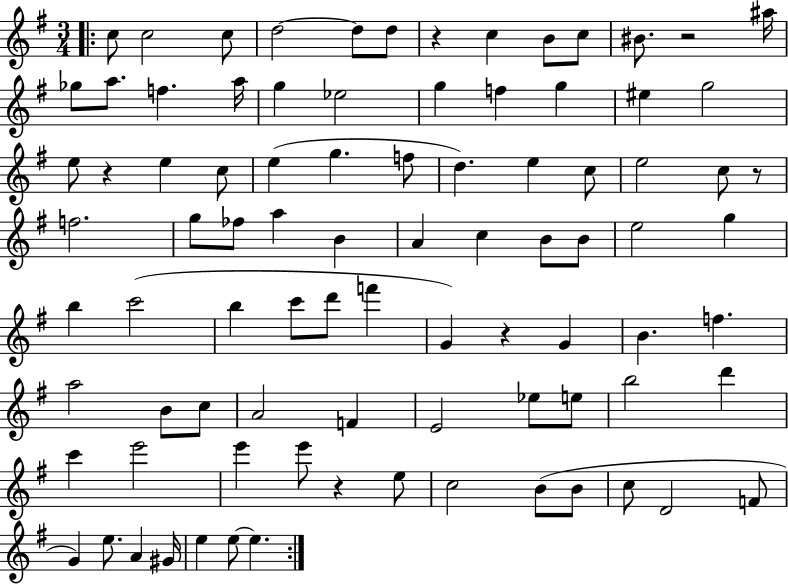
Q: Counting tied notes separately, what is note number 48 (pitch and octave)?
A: C6